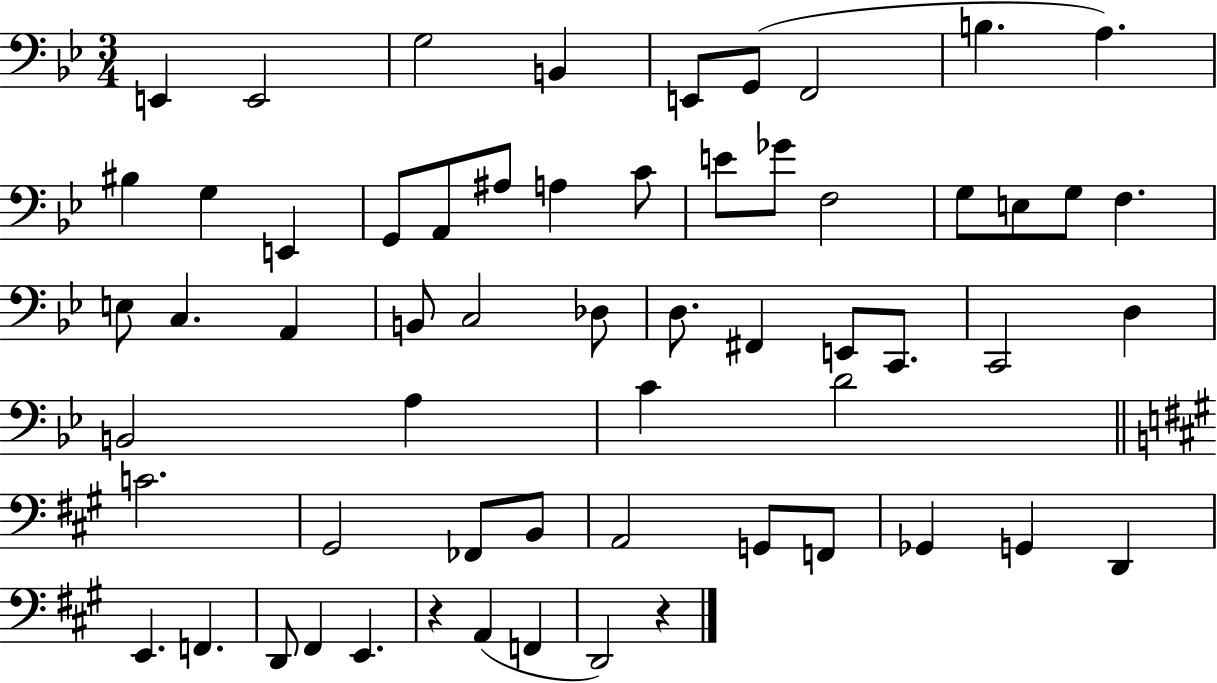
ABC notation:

X:1
T:
M:3/4
L:1/8
K:Bb clef=bass
=E,,2 =E,,4 | G,4 =B,,2 | =E,, (G,, F,,4 | =B,3 A,3) |
^B,2 G,2 =E,,2 | G,, A,, ^A, =A,2 C | =E _G F,4 | G, =E, G, F,3 |
=E, C,3 A,,2 | =B,, C,4 _D, | D,3/2 ^F,,2 =E,, C,,3/2 | C,,4 D,2 |
=B,,4 A,2 | C2 D4 ||
K:A clef=bass
=C6 | G,,4 _F,, B,, | A,,4 =G,, =F,, | _G,,2 =G,,2 D,,2 |
E,,3 =F,,3 | D,, F,,2 E,,3 | z2 (A,,2 =F,,2 | D,,4) z2 |]